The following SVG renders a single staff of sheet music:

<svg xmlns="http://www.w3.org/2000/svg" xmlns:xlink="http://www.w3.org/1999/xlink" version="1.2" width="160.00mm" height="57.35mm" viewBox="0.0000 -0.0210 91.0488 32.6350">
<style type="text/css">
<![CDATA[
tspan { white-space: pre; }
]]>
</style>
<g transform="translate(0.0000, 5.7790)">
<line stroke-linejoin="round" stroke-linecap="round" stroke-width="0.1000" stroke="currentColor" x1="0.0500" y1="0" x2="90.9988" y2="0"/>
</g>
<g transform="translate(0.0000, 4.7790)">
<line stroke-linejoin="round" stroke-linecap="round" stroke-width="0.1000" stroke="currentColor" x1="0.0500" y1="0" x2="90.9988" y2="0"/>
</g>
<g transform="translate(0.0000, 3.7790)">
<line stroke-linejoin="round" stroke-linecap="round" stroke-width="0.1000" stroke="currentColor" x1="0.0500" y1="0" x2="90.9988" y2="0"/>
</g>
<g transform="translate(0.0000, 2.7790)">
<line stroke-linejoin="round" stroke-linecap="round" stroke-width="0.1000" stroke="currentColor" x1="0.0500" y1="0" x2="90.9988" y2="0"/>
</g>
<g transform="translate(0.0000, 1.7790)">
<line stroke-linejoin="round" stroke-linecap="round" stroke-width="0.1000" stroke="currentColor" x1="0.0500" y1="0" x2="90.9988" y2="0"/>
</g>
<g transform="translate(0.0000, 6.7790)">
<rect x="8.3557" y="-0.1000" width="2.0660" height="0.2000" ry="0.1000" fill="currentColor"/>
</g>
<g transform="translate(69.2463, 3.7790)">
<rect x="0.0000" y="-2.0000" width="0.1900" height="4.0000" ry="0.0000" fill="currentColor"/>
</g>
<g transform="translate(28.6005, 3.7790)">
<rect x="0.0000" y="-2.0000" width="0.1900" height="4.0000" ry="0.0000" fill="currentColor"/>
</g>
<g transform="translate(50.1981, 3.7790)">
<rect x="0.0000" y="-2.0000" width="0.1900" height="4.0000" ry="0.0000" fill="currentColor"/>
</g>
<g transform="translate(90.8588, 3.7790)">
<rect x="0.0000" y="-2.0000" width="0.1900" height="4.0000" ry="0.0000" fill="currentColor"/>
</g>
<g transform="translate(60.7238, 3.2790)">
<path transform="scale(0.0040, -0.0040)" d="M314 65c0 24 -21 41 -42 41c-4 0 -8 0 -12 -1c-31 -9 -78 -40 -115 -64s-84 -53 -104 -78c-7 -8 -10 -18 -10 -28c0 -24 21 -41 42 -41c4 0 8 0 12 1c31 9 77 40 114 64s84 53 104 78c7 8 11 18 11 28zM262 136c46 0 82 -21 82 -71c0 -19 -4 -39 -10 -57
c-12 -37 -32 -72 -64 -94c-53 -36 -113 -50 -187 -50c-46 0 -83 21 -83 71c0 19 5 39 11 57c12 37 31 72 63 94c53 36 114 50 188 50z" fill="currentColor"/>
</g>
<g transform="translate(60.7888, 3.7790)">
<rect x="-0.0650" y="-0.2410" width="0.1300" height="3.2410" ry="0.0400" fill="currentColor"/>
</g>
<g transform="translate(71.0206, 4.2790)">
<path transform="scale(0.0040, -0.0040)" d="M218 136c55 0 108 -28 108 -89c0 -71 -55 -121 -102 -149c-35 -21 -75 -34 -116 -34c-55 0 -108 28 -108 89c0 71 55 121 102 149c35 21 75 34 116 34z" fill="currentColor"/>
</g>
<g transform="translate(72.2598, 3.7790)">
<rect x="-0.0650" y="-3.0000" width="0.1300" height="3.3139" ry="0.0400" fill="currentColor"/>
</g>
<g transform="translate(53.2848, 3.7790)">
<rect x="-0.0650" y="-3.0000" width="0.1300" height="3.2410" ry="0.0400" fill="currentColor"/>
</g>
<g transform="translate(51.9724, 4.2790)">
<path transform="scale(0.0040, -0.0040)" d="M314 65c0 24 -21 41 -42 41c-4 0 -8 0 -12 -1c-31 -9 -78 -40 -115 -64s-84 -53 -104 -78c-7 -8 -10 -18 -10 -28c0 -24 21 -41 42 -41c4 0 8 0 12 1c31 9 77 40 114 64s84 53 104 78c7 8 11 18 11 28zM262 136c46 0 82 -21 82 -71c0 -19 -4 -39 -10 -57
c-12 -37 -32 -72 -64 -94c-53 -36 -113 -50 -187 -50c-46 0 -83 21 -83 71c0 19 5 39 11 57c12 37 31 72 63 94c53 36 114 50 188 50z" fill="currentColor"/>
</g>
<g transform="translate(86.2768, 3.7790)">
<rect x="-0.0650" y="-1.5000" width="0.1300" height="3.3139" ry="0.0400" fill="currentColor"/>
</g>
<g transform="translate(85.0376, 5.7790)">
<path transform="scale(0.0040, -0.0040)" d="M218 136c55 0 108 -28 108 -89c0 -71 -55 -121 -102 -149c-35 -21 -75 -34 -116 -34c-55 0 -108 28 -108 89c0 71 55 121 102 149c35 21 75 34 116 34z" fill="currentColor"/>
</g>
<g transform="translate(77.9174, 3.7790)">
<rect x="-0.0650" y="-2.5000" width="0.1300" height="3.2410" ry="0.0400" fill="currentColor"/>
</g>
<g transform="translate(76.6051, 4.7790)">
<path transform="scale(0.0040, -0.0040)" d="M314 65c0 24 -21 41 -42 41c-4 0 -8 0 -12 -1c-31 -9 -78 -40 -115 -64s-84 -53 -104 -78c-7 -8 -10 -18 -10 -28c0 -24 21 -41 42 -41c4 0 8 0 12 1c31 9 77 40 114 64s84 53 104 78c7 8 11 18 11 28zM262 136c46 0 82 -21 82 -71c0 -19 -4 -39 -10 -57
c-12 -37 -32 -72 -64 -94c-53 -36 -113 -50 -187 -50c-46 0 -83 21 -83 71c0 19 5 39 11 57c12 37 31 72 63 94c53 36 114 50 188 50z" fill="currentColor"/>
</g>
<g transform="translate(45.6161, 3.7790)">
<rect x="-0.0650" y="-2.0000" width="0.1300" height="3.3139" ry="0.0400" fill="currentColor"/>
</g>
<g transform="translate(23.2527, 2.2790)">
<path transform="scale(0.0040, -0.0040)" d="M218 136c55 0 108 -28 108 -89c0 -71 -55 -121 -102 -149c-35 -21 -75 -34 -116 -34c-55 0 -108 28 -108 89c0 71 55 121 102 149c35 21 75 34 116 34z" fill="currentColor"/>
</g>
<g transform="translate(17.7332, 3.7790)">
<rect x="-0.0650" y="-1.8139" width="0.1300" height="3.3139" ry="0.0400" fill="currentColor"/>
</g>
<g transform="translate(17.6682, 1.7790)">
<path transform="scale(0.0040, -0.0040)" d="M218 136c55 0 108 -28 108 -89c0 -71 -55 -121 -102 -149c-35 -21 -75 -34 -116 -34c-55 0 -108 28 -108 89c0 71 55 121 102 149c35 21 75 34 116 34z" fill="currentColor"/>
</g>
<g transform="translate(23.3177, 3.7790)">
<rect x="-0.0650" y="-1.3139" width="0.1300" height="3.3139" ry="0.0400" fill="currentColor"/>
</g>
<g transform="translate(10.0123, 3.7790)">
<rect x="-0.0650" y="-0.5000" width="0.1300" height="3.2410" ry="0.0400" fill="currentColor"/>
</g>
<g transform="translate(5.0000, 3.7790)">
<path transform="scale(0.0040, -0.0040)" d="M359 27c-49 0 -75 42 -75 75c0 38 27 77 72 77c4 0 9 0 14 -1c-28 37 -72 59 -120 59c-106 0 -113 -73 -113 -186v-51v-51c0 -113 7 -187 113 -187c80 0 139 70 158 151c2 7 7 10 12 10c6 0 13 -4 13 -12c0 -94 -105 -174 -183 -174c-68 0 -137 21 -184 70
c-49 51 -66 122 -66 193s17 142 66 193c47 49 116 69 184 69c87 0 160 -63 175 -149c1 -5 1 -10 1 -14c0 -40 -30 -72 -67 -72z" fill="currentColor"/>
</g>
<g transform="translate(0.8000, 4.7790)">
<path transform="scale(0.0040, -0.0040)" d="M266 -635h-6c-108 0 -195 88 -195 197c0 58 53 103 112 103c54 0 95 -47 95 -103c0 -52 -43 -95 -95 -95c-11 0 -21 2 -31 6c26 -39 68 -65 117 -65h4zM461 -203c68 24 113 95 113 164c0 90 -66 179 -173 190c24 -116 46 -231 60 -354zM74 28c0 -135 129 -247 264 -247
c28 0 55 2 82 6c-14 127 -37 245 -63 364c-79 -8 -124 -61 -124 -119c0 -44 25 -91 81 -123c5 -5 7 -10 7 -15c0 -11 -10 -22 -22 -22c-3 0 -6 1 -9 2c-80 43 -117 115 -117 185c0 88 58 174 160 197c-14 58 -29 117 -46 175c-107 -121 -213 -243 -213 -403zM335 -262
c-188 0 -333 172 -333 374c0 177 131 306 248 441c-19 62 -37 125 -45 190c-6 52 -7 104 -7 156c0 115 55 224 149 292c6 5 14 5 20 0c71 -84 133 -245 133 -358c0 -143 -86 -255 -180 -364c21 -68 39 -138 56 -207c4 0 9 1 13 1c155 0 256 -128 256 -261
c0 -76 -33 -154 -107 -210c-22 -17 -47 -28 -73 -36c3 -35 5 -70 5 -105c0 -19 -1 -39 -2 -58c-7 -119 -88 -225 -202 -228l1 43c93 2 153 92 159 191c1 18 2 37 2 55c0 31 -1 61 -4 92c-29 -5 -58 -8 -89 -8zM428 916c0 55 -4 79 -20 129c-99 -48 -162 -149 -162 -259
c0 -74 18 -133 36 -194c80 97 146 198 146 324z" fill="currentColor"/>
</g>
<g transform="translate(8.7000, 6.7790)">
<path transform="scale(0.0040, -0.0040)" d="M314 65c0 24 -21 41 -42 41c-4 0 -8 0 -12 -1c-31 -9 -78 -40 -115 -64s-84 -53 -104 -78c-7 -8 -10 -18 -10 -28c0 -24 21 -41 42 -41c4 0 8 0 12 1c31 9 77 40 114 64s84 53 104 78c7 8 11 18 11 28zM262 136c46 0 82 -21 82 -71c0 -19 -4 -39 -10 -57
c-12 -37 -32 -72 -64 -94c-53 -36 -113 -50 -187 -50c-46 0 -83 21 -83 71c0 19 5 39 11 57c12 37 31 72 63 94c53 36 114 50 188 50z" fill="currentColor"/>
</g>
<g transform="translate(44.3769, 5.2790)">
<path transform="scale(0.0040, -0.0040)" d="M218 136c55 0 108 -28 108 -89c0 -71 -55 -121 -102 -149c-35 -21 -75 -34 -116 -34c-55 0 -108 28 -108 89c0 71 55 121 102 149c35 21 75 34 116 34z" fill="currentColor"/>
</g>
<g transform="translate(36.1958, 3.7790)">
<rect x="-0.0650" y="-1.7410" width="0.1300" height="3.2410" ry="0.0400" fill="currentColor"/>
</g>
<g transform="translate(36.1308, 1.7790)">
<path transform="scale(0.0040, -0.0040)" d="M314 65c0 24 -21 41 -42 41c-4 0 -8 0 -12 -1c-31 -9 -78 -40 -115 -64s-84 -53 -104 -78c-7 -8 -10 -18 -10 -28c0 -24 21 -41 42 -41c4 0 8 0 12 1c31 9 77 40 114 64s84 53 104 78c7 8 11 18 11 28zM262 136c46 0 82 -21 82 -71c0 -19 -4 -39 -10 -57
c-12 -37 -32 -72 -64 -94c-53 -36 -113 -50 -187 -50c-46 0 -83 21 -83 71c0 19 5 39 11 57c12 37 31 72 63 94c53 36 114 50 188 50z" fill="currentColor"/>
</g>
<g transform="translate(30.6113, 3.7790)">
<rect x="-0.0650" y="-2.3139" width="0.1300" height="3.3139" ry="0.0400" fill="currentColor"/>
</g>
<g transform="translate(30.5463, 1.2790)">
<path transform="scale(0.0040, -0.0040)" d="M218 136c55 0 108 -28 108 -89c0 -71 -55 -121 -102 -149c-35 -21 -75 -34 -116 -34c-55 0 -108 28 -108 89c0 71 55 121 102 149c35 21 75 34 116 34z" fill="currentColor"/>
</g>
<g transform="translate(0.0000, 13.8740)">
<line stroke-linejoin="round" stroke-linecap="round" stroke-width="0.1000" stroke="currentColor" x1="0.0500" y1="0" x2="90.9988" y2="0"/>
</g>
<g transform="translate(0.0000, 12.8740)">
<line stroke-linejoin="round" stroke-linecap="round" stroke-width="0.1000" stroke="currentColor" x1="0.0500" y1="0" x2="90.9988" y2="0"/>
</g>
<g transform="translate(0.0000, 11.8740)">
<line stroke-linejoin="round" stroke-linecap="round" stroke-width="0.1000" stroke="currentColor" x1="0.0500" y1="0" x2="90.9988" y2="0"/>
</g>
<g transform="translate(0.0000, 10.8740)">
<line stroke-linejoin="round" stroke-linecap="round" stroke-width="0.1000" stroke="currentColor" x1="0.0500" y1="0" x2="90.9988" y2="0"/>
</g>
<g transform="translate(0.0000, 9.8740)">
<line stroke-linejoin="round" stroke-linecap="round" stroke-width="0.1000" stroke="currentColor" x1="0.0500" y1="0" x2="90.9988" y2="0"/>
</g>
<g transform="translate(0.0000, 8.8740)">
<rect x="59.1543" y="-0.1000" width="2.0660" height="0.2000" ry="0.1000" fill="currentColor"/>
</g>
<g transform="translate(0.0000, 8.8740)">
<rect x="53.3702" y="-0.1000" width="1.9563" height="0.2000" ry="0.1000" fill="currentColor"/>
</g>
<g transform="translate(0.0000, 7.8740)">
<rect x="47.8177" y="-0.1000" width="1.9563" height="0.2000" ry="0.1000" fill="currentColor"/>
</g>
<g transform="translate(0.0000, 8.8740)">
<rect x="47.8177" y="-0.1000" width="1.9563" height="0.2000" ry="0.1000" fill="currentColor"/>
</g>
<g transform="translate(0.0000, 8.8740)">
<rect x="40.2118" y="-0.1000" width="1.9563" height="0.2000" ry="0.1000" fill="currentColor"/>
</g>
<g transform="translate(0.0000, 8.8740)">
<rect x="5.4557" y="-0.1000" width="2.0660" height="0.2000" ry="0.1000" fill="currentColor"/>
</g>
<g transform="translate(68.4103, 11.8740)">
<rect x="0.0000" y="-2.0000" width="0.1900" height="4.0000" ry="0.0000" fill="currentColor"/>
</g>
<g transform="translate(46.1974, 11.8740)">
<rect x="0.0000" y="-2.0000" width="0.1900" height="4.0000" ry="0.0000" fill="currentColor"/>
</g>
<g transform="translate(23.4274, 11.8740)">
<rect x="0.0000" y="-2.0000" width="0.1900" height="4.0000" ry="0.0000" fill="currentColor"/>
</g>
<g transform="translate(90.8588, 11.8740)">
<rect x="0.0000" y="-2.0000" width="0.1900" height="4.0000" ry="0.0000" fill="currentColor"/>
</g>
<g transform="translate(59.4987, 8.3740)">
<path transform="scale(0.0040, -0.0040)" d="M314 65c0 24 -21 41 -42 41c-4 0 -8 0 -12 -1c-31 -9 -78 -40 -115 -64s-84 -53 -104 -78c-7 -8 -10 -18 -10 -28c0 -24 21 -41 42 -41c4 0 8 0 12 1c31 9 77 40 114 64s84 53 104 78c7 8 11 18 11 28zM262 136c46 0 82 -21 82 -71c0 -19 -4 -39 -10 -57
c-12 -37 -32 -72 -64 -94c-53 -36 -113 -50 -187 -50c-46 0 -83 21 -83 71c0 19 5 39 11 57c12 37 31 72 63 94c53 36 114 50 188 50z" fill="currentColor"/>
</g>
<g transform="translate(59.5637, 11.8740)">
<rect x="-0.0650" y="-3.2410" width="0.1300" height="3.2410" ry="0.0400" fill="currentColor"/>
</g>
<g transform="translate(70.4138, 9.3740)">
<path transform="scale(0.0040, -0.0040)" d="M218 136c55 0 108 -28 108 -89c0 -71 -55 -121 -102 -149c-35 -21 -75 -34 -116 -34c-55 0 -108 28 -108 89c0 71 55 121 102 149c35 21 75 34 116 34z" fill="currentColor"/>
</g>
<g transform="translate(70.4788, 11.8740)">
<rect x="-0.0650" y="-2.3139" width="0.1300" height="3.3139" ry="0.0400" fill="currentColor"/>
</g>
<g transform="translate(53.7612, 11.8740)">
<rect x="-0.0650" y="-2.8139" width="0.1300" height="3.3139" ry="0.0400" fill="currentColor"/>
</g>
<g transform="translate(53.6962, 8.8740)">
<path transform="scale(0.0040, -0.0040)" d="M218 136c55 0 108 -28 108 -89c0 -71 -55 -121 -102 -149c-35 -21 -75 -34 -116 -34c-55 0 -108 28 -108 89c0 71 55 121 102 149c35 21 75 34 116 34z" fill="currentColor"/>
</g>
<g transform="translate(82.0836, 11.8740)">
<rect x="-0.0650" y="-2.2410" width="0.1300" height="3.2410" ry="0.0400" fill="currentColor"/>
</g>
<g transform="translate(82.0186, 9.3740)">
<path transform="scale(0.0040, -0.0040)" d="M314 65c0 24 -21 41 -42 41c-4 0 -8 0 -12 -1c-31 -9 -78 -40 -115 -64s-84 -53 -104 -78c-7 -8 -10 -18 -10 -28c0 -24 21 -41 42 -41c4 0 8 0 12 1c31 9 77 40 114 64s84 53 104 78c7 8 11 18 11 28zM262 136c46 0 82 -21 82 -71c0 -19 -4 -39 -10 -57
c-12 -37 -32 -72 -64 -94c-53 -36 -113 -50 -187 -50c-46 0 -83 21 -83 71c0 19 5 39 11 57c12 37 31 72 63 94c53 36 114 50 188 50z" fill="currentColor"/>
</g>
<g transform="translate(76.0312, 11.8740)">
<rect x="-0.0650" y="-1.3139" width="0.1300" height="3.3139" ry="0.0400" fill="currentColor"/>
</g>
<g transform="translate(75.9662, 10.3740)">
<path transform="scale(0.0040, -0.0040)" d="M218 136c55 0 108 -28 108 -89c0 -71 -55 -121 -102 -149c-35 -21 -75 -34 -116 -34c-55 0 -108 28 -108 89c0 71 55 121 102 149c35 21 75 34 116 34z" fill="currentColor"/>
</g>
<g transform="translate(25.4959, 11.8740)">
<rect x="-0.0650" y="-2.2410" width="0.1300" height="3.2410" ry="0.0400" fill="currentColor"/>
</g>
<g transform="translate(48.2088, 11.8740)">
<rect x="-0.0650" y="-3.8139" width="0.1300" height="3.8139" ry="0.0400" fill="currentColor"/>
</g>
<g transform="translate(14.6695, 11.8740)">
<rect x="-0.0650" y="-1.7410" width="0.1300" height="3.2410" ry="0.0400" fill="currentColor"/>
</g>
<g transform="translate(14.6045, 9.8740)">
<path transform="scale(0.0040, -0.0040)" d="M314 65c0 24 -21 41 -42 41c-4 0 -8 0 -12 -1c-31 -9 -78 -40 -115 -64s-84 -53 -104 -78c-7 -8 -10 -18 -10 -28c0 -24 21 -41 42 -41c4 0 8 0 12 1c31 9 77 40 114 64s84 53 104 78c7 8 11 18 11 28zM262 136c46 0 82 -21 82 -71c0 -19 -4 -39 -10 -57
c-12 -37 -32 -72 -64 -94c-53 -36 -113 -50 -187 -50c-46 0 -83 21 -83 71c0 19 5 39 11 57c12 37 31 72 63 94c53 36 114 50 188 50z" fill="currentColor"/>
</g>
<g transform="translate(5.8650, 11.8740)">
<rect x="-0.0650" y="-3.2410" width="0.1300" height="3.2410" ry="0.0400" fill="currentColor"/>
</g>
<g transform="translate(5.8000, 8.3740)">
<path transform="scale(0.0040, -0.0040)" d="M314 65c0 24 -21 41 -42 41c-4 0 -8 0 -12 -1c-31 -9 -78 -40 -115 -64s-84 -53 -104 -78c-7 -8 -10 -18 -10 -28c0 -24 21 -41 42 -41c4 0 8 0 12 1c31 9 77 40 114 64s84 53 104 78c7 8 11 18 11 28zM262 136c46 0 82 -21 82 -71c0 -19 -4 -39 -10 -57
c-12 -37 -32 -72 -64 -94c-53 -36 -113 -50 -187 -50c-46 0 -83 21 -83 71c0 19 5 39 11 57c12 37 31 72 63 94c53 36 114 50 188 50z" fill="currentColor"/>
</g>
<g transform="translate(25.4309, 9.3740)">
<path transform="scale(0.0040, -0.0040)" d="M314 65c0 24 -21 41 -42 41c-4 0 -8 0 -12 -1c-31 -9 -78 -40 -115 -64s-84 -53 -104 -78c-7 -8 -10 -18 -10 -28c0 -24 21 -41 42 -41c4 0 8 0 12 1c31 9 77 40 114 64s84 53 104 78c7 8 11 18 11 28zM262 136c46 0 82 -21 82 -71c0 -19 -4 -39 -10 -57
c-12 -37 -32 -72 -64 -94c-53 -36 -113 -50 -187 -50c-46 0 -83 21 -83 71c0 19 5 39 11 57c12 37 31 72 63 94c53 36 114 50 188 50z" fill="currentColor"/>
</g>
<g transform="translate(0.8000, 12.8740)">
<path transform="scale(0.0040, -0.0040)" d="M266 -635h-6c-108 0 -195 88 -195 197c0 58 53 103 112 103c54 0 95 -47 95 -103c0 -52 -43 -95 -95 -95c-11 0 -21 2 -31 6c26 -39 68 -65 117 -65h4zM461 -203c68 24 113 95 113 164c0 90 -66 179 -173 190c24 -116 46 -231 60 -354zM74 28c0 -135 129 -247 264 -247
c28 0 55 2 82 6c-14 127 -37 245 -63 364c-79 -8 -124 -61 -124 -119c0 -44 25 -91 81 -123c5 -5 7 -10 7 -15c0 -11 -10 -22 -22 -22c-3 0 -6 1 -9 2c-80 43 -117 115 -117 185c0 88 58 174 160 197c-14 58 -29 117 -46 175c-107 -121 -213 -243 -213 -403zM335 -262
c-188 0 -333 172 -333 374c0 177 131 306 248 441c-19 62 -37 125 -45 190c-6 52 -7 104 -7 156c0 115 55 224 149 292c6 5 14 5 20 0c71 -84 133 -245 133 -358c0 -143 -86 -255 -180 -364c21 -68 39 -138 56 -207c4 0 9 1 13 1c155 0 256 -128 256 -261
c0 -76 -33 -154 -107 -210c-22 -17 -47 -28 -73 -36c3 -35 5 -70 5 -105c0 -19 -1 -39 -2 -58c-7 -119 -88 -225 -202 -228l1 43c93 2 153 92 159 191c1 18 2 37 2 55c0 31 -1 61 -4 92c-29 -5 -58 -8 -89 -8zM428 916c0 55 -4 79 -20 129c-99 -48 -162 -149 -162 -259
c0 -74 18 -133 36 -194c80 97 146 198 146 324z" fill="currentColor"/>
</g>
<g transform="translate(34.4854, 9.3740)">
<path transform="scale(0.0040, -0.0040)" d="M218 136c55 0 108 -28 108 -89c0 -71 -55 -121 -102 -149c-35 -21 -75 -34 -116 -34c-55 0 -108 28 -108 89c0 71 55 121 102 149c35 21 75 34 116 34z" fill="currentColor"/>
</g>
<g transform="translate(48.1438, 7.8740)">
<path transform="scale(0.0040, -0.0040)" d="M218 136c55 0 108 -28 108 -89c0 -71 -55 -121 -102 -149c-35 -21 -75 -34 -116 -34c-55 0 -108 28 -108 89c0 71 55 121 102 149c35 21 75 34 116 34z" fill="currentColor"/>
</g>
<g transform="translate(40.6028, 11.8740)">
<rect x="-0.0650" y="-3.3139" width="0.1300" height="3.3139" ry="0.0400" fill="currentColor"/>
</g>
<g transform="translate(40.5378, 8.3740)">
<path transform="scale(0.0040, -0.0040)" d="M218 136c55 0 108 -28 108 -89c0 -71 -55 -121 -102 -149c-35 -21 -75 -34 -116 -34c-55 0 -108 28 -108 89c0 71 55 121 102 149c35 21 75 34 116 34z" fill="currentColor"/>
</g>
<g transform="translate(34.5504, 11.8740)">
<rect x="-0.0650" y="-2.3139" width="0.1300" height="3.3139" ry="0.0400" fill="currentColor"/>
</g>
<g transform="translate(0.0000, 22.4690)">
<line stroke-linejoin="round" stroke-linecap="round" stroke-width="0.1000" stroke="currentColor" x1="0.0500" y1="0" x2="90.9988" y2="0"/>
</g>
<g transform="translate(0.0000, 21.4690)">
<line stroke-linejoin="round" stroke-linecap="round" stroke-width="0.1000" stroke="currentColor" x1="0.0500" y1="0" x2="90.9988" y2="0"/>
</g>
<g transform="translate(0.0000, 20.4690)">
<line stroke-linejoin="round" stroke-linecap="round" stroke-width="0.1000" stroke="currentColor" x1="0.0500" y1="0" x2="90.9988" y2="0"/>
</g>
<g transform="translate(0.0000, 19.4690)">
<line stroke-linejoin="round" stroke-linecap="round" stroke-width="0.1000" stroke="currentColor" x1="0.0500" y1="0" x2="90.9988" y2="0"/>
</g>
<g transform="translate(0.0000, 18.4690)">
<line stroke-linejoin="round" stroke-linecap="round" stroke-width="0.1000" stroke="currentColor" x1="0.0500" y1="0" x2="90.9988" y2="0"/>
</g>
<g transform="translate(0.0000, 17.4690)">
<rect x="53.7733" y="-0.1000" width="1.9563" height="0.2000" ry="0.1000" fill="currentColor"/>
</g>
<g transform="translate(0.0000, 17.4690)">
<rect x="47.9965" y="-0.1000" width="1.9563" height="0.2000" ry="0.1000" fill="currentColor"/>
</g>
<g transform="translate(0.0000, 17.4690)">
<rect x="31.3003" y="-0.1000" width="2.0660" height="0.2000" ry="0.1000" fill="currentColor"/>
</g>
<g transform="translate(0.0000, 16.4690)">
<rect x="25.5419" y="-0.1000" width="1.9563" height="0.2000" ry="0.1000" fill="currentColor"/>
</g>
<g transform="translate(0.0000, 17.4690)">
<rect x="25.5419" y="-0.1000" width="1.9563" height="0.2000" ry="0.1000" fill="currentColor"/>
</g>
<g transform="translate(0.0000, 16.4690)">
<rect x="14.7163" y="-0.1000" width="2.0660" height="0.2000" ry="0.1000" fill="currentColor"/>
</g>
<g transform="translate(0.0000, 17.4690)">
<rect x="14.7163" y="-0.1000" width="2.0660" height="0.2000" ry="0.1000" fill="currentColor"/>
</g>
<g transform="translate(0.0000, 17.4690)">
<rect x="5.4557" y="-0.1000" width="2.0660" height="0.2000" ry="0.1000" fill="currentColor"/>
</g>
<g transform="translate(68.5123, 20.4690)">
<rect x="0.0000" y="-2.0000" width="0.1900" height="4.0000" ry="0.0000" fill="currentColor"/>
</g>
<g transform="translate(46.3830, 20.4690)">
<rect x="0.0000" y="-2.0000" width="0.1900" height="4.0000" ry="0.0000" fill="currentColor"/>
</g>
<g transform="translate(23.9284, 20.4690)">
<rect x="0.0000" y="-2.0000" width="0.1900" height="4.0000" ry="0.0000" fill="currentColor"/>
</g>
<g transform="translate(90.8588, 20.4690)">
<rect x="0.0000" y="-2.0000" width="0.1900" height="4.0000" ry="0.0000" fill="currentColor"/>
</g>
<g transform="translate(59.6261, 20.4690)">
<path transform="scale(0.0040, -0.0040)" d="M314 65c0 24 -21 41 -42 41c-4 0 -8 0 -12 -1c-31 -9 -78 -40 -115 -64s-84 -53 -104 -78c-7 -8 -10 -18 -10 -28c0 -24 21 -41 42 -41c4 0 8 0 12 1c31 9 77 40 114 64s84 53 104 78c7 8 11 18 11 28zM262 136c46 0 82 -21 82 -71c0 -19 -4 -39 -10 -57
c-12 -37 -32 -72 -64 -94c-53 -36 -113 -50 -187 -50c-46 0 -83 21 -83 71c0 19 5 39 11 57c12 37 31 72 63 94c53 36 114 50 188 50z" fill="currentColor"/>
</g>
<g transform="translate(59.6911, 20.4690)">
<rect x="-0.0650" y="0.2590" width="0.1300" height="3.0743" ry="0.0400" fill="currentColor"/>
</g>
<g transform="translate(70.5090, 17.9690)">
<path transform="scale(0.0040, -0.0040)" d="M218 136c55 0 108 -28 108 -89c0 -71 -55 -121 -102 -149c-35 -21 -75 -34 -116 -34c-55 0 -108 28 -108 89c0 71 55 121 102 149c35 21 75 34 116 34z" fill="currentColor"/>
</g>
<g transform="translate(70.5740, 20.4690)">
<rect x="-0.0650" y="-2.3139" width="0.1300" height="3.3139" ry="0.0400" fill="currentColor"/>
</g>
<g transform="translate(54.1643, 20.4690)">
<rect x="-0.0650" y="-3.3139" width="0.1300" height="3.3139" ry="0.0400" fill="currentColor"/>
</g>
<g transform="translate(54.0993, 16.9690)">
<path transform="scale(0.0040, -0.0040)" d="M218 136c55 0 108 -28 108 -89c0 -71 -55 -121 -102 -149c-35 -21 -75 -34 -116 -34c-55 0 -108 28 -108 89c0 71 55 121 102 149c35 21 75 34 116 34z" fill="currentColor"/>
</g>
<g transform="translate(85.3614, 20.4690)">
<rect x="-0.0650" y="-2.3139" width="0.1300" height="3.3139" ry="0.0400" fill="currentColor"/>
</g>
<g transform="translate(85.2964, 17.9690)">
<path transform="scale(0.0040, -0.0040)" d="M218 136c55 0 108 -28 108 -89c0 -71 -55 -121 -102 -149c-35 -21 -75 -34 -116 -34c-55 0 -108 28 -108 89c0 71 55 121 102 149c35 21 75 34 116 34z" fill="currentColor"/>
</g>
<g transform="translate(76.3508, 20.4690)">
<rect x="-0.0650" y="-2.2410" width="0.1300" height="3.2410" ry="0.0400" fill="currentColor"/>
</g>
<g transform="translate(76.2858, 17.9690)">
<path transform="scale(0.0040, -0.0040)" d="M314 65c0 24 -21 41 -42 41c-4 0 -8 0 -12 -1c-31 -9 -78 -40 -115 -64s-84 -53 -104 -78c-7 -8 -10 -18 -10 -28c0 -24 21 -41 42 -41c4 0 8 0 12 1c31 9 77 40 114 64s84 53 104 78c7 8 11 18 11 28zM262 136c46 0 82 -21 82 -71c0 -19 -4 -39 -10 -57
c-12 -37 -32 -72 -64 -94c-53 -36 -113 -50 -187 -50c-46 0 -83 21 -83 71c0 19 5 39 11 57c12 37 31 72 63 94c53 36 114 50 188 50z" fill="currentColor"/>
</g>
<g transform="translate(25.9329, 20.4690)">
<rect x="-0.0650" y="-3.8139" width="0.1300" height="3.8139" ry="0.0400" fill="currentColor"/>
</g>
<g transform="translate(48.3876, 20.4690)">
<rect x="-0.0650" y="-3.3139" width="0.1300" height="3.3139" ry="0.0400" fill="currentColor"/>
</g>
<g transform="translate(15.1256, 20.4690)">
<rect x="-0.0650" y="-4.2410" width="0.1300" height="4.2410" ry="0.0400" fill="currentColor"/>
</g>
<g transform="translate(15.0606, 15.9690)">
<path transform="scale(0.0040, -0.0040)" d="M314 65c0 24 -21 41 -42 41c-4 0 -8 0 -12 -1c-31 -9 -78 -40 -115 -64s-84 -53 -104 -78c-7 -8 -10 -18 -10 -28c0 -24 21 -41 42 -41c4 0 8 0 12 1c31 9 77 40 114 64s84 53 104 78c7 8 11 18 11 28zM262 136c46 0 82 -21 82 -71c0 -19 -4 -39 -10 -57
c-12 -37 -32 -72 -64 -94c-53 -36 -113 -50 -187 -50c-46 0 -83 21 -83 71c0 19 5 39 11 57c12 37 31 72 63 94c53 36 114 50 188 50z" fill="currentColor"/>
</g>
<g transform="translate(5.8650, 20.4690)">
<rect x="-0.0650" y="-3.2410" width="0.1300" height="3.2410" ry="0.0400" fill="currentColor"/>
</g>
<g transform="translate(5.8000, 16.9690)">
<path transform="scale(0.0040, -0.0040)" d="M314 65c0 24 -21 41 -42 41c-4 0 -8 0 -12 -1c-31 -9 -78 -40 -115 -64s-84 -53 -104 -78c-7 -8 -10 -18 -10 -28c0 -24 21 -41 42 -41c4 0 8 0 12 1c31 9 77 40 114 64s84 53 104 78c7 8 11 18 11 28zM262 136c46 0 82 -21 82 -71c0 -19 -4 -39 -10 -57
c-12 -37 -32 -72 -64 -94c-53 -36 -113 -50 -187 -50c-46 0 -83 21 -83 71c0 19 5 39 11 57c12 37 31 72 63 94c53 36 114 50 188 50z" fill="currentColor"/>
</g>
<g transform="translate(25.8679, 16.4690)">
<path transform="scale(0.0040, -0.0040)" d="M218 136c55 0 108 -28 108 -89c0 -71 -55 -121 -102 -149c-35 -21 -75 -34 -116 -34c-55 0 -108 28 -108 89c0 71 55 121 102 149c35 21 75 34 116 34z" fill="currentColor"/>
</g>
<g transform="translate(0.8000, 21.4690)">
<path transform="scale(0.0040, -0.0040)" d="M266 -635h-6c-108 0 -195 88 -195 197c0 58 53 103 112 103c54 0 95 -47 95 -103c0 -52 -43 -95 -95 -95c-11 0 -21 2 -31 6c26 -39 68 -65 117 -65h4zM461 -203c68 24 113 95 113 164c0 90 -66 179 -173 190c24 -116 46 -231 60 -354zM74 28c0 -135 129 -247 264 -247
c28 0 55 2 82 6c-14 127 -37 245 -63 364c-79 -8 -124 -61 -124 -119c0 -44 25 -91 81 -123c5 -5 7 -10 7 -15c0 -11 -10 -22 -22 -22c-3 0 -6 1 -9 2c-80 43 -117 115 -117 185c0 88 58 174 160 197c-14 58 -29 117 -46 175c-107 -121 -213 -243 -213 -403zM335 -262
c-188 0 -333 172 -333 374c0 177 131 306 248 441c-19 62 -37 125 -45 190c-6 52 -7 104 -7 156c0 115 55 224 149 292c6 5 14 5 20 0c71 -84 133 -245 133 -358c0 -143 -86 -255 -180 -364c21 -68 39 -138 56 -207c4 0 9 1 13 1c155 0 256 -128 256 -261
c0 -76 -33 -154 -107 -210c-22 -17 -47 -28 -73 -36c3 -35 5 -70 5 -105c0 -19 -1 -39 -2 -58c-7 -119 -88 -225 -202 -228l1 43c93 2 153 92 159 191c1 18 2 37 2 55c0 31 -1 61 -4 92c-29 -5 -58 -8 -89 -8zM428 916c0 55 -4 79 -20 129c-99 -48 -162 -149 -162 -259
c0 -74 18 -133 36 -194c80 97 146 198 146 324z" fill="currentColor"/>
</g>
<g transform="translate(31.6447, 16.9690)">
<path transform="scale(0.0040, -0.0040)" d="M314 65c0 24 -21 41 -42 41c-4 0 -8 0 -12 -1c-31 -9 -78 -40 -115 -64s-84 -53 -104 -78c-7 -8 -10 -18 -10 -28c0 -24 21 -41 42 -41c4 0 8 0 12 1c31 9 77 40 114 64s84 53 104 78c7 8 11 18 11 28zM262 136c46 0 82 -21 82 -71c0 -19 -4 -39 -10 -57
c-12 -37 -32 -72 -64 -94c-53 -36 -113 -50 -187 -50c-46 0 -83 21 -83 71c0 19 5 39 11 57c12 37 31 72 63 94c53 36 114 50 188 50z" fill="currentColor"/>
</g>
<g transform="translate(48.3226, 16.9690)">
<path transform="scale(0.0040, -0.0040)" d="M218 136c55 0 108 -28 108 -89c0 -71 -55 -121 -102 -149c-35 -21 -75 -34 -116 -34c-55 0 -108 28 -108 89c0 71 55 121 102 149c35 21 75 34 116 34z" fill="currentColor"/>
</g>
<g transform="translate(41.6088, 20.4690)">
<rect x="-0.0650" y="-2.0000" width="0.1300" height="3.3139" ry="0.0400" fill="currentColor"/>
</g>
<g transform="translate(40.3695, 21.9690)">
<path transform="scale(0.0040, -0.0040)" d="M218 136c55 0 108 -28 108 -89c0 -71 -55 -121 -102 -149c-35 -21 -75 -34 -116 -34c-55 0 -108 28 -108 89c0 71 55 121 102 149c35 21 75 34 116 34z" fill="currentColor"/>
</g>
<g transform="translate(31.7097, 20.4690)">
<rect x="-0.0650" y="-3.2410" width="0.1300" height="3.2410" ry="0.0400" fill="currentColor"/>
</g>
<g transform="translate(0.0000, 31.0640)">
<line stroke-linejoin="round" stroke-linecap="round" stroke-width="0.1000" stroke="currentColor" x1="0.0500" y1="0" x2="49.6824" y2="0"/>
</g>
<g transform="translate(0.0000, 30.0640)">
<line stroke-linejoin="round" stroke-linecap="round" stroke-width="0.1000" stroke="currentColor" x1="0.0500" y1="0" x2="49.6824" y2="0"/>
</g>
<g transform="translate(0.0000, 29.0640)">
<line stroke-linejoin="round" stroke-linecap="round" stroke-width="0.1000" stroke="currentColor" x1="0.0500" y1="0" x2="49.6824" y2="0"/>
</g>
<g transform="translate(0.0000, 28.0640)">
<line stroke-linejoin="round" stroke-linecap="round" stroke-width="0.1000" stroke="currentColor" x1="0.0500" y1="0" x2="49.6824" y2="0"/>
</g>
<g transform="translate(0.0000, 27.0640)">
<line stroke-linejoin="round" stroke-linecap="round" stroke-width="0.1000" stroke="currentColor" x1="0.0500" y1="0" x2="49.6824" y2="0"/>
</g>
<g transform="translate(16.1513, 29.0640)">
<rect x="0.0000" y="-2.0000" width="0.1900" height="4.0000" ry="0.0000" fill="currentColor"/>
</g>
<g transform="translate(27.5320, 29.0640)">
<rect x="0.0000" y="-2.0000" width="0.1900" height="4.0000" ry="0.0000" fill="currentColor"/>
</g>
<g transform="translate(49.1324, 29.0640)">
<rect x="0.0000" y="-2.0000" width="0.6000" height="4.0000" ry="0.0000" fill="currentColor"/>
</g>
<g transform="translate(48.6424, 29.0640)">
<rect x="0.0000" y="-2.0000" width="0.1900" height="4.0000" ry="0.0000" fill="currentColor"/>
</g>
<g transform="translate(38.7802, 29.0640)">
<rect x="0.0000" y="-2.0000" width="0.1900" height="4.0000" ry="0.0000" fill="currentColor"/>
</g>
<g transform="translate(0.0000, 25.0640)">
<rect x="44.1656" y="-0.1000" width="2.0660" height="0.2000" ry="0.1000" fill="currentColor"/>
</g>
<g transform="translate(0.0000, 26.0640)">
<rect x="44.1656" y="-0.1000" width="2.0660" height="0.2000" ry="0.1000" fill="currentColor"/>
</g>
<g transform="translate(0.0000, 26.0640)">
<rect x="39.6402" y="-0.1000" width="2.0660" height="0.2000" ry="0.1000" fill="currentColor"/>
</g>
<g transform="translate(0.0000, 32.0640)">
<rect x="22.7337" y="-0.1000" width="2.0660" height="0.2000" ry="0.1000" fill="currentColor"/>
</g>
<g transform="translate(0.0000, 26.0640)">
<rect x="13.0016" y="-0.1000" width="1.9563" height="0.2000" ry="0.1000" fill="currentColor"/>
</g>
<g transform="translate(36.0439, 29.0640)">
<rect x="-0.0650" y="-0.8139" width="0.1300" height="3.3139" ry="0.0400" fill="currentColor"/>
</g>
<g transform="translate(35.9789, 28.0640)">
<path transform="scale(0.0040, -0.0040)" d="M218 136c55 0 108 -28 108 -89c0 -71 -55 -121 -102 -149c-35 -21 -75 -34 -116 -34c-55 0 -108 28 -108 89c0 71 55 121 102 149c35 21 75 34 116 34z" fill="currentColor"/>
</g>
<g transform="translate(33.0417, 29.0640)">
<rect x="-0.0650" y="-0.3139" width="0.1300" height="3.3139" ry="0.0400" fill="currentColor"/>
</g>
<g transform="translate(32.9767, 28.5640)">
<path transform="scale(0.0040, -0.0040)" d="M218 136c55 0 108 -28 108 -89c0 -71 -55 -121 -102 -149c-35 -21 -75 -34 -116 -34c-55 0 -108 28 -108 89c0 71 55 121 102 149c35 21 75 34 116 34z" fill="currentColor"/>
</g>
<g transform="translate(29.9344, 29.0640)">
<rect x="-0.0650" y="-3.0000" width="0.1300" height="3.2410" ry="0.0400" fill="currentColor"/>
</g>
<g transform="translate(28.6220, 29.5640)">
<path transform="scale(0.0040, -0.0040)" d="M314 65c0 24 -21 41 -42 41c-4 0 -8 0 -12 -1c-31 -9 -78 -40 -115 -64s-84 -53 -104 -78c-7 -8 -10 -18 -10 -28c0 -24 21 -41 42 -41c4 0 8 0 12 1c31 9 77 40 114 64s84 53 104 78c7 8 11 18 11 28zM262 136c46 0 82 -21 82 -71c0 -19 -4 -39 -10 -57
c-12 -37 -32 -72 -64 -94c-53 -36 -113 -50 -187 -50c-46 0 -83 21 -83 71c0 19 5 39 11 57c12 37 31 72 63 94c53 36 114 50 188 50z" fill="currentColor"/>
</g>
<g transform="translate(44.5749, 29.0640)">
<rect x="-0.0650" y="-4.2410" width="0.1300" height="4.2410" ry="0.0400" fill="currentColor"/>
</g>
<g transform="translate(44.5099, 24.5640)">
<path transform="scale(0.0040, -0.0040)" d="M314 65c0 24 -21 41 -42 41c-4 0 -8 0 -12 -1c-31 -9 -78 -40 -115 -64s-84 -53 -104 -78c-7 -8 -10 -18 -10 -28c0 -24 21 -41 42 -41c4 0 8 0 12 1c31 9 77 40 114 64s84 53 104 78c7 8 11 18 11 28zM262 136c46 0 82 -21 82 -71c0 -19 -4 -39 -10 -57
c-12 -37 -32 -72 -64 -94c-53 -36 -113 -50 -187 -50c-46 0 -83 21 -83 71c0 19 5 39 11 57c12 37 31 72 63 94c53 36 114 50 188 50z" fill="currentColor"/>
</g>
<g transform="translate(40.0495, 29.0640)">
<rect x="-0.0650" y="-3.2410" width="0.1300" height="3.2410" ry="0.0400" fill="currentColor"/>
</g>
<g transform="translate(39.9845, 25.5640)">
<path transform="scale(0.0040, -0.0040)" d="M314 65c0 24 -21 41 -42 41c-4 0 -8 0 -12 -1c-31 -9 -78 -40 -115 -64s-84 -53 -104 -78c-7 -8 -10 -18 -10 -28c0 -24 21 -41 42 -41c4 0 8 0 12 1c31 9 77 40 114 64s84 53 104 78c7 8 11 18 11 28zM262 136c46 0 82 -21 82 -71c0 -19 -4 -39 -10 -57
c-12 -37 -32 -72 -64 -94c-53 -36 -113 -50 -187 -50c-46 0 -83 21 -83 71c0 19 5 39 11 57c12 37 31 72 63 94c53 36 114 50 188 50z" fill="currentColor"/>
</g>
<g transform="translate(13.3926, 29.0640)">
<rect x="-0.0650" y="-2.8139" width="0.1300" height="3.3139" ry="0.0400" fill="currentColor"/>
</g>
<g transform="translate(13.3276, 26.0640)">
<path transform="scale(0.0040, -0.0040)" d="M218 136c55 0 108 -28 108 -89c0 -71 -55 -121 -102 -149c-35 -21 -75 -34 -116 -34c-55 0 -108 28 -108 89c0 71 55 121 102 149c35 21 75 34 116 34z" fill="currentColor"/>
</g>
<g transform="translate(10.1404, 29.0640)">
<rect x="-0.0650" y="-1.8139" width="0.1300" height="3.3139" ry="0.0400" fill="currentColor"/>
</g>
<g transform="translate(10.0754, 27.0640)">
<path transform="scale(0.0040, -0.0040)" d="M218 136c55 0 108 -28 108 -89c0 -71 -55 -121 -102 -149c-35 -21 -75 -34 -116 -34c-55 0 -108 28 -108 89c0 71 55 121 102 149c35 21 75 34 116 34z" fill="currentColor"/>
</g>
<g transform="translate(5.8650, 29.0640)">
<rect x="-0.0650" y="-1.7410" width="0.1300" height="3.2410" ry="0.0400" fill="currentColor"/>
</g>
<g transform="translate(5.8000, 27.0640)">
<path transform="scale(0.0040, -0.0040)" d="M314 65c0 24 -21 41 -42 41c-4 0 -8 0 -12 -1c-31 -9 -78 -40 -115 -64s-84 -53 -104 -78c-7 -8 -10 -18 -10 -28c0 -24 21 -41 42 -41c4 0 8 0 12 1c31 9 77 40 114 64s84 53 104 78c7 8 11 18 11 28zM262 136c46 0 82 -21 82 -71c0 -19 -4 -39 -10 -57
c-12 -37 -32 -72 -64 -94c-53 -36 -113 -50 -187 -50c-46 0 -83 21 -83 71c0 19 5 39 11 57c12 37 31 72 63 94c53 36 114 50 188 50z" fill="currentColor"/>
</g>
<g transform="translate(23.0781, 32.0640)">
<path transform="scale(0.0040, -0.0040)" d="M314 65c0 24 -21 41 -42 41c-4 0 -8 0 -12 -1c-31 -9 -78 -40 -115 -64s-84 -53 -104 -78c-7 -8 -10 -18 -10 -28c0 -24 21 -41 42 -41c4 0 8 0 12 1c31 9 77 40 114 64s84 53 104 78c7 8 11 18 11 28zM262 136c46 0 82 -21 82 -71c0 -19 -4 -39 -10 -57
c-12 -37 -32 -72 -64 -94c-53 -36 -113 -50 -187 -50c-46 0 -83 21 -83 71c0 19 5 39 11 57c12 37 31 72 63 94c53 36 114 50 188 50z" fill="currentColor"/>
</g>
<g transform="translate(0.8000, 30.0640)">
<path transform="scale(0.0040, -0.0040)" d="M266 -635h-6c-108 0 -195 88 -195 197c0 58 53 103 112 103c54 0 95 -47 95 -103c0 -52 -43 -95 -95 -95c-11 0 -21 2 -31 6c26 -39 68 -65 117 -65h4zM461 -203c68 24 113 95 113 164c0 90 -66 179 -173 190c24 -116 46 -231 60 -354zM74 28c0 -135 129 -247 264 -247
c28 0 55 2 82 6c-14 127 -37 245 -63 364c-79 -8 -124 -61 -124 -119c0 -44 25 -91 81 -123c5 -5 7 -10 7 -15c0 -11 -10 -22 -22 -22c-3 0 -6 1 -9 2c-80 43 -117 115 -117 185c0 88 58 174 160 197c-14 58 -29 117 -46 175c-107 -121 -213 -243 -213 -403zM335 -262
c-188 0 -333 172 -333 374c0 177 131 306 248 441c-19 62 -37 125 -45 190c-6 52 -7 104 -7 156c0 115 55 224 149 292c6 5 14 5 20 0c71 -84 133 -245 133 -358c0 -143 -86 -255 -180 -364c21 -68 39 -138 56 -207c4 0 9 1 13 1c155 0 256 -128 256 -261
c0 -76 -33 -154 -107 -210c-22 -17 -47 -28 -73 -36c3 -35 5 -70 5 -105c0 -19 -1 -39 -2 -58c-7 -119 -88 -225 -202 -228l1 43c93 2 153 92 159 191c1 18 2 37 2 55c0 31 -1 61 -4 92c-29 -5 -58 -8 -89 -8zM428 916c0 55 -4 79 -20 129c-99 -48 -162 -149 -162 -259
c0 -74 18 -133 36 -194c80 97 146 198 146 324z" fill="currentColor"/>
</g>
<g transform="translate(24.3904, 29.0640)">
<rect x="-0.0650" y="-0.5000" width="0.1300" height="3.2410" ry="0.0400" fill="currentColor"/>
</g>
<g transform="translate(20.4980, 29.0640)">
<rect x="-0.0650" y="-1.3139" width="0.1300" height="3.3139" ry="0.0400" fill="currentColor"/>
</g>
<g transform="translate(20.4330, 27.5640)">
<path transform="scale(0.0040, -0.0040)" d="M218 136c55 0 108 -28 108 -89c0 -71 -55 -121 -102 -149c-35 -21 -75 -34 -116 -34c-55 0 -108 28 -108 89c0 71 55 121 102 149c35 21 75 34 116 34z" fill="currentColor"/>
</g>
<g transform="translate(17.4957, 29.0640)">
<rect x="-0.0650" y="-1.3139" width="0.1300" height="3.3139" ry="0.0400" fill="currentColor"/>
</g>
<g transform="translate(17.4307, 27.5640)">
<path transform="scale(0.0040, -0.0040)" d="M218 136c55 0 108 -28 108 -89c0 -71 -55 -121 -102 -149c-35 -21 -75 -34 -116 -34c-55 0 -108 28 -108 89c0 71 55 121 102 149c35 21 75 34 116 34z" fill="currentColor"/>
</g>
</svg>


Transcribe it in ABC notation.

X:1
T:
M:C
L:1/8
K:C
C4 f2 e2 | g2 f4 F2 | A4 c4 | A2 G4 E2 |
b4 f4 | g4 g2 b2 | c'2 a2 b4 | g2 e2 g4 |
b4 d'4 | c'2 b4 F2 | b2 b2 B4 | g2 g4 g2 |
f4 f2 a2 | e2 e2 C4 | A4 c2 d2 | b4 d'4 |]